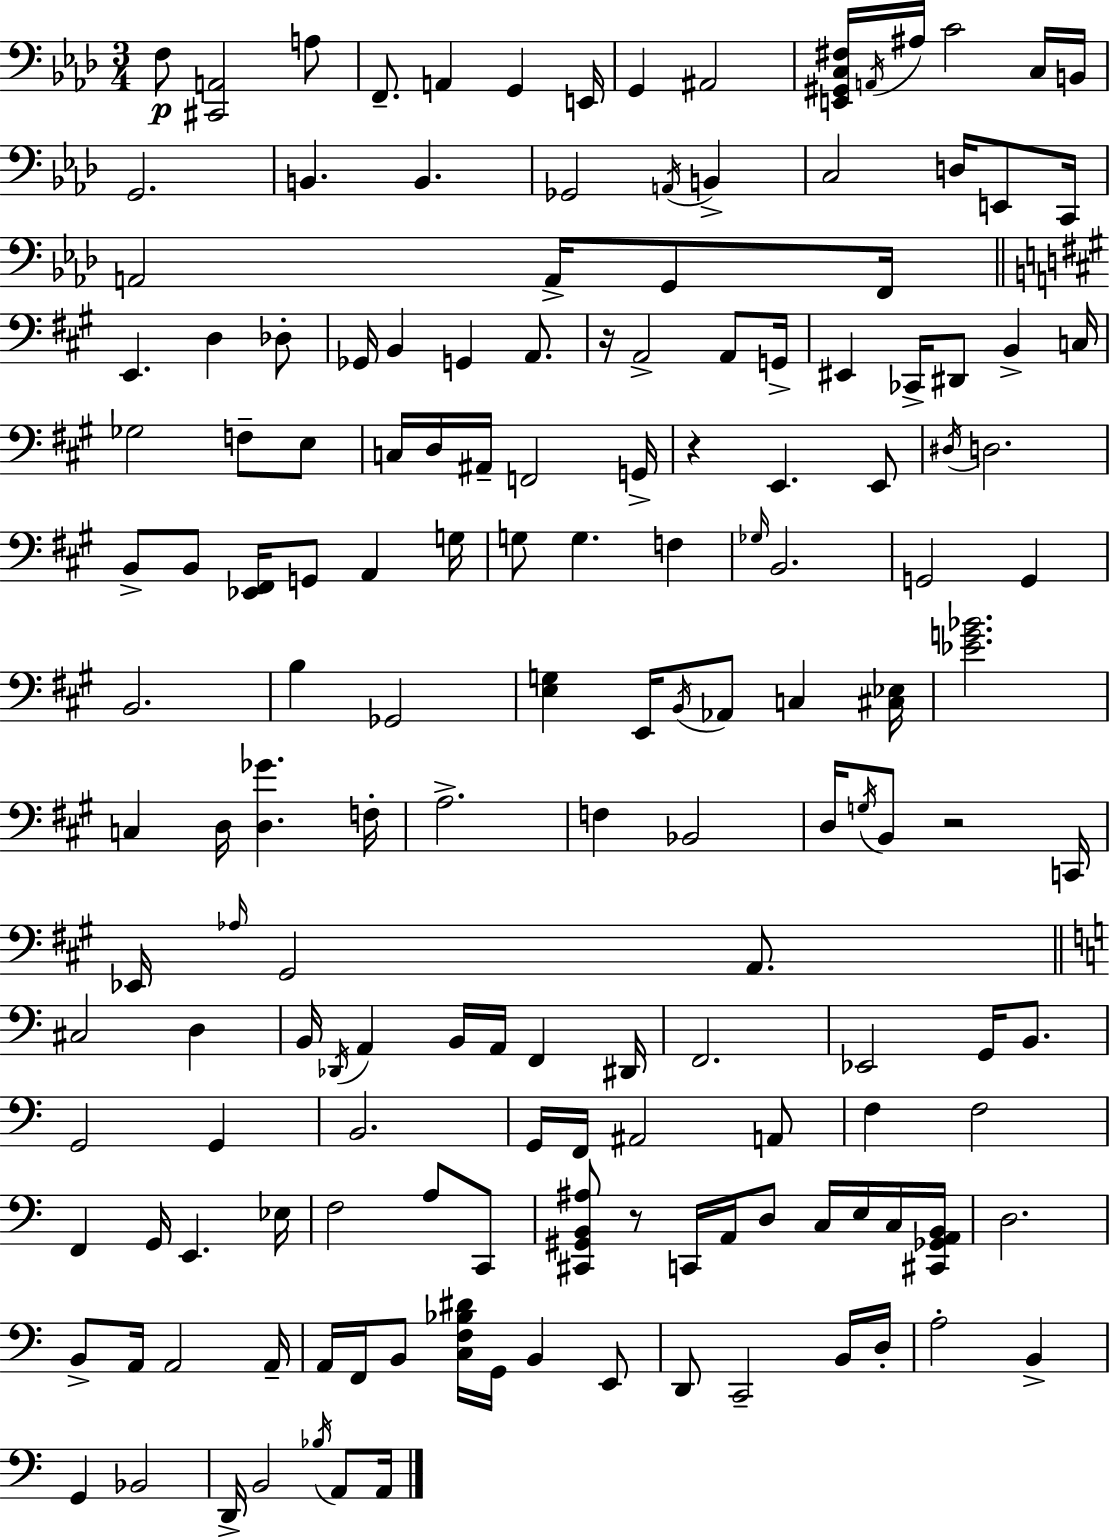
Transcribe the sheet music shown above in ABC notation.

X:1
T:
M:3/4
L:1/8
K:Ab clef=bass
!p!F, [^C,,=A,,]4 =A, | !tenuto!F,,3/2 =A,,2 G,,2 =E,,/2 | G,,2 ^A,,4 | [=E,,^G,,C,^F,]/2 {/=A,,/2} ^A,/2 C4 C,/2 =B,,/2 |
G,,6 | =B,,3 =B,,3 | _G,,4 {/=A,,/2} !accent!=B,,2 | C,4 =D,/2 =E,, C,,/2 |
=A,,4 !accent!=A,,/2 G,, F,,/2 ||
K:A clef=bass
E,,3 D,2 ._D, | _G,,/2 B,,2 =G,,2 A,,3/2 | z/2 !accent!A,,4 A,, !accent!=G,,/2 | ^E,,2 !accent!_C,,/2 ^D,, !accent!B,,2 =C,/2 |
_G,4 !tenuto!=F, E, | =C,/2 D,/2 !tenuto!^A,,/2 =F,,4 !accent!=G,,/2 | z2 E,,3 E,, | {/^D,/2} =D,6 |
!accent!B,, B,, [_E,,F,,]/2 =G,, A,,2 =G,/2 | =G, =G,3 =F,2 | {_G,/2} B,,6 | =G,,4 =G,,2 |
B,,6 | B,2 _G,,4 | [E,=G,]2 E,,/2 {/B,,/2} _A,, =C,2 [^C,_E,]/2 | [_E=G_B]6 |
=C,2 D,/2 [D,_G]3 .=F,/2 | !accent!A,6 | =F,2 _B,,4 | D,/2 {/=G,/2} B,, z4 =C,,/2 |
_E,,/2 {_A,/2} G,,4 =A,,3/2 ||
K:Am clef=bass
^C,4 D,2 | B,,/2 {/_D,,/2} A,,2 B,,/2 A,,/2 F,,2 ^D,,/2 | F,,6 | _E,,4 G,,/2 B,,3/2 |
G,,4 G,,2 | B,,6 | G,,/2 F,,/2 ^A,,4 =A,, | F,2 F,4 |
F,,2 G,,/2 E,,3 _E,/2 | F,4 A, C,, | [^C,,^G,,B,,^A,] z =C,,/2 =A,,/2 D, =C,/2 E,/2 =C,/2 [^C,,_G,,=A,,B,,]/2 | D,6 |
!accent!B,, A,,/2 A,,4 !tenuto!A,,/2 | A,,/2 F,,/2 B,, [C,F,_B,^D]/2 G,,/2 =B,,2 E,, | D,, !tenuto!C,,4 B,,/2 .D,/2 | .A,4 !accent!B,,2 |
G,,2 _B,,4 | !accent!D,,/2 B,,4 {/_B,/2} A,, A,,/2 |]